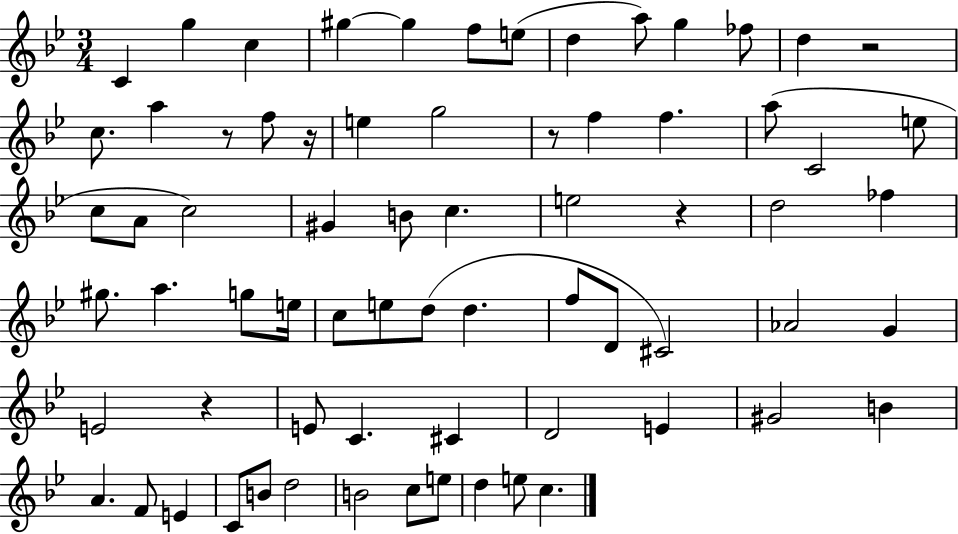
X:1
T:
M:3/4
L:1/8
K:Bb
C2 g2 c2 | ^g2- ^g2 f (=e | d2 a) g2 _f | d2 z4 |
c3/2 a2 z f z/2 | =e2 g4 | z f2 f3 | (a C4 =e |
c A c4) | ^G2 =B c3 | =e4 z2 | d4 _f2 |
^g3/2 a3 =g =e/2 | c =e (d d3 | f D ^C4) | _A4 G2 |
=E4 z2 | =E C3 ^C2 | D4 =E2 | ^G4 =B2 |
A3 F =E2 | C =B d4 | =B4 c =e | d2 =e c3 |]